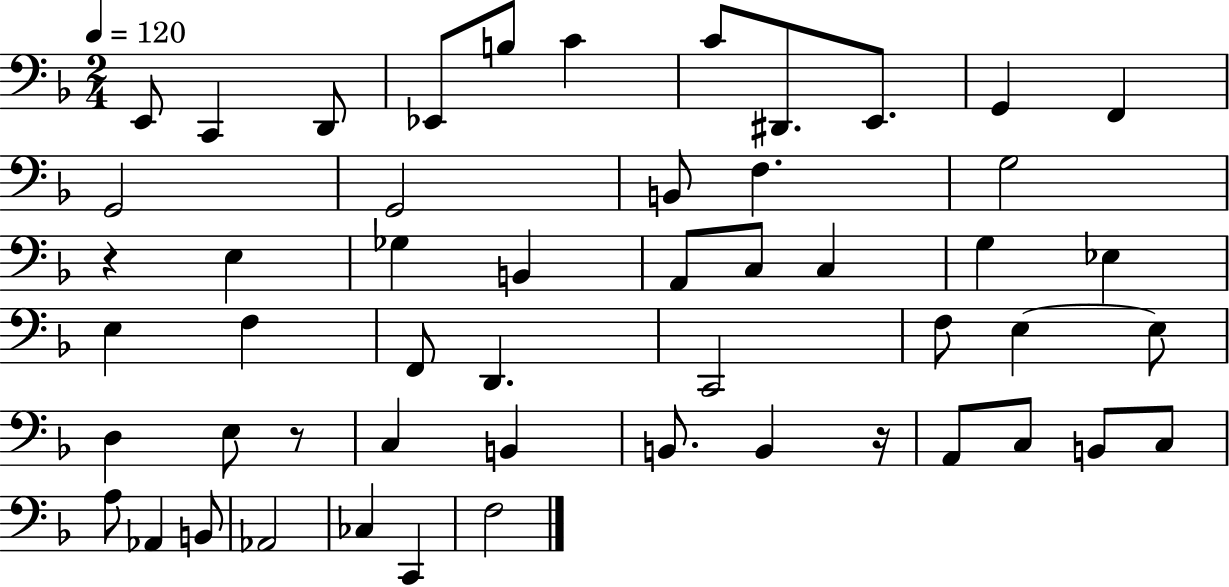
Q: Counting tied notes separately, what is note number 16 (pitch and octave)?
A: G3